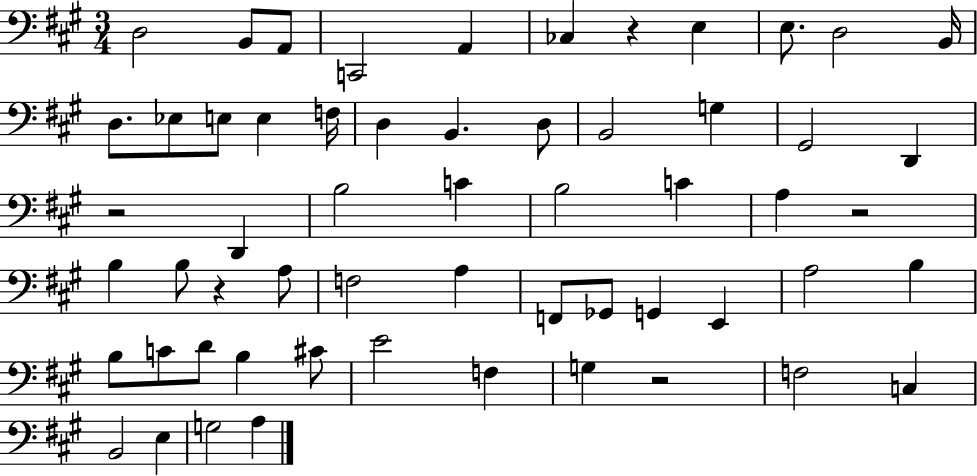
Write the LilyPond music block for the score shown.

{
  \clef bass
  \numericTimeSignature
  \time 3/4
  \key a \major
  d2 b,8 a,8 | c,2 a,4 | ces4 r4 e4 | e8. d2 b,16 | \break d8. ees8 e8 e4 f16 | d4 b,4. d8 | b,2 g4 | gis,2 d,4 | \break r2 d,4 | b2 c'4 | b2 c'4 | a4 r2 | \break b4 b8 r4 a8 | f2 a4 | f,8 ges,8 g,4 e,4 | a2 b4 | \break b8 c'8 d'8 b4 cis'8 | e'2 f4 | g4 r2 | f2 c4 | \break b,2 e4 | g2 a4 | \bar "|."
}